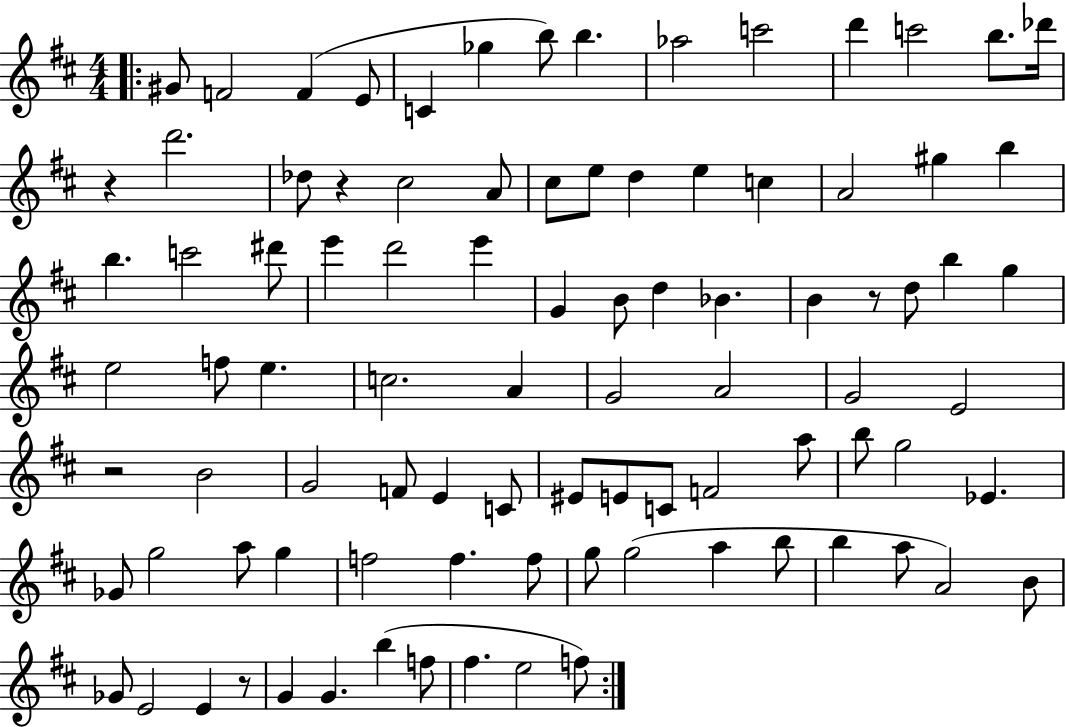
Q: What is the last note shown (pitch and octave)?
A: F5